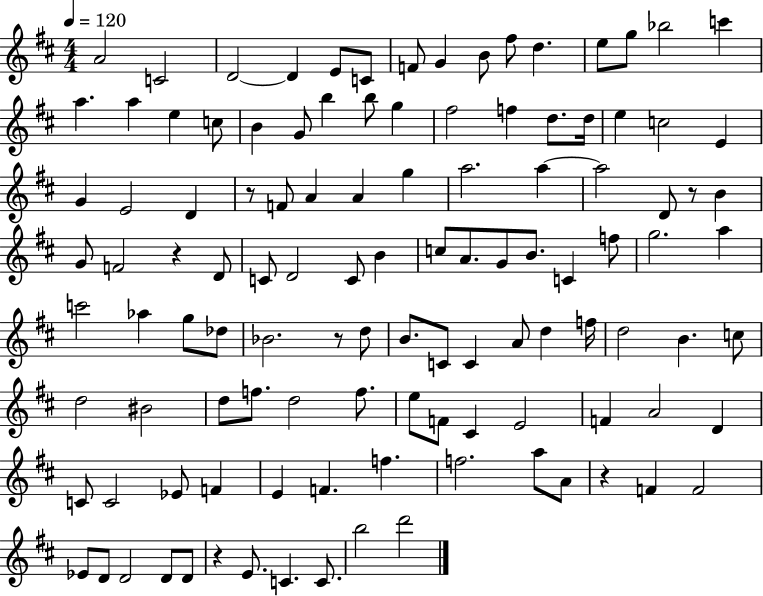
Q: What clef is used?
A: treble